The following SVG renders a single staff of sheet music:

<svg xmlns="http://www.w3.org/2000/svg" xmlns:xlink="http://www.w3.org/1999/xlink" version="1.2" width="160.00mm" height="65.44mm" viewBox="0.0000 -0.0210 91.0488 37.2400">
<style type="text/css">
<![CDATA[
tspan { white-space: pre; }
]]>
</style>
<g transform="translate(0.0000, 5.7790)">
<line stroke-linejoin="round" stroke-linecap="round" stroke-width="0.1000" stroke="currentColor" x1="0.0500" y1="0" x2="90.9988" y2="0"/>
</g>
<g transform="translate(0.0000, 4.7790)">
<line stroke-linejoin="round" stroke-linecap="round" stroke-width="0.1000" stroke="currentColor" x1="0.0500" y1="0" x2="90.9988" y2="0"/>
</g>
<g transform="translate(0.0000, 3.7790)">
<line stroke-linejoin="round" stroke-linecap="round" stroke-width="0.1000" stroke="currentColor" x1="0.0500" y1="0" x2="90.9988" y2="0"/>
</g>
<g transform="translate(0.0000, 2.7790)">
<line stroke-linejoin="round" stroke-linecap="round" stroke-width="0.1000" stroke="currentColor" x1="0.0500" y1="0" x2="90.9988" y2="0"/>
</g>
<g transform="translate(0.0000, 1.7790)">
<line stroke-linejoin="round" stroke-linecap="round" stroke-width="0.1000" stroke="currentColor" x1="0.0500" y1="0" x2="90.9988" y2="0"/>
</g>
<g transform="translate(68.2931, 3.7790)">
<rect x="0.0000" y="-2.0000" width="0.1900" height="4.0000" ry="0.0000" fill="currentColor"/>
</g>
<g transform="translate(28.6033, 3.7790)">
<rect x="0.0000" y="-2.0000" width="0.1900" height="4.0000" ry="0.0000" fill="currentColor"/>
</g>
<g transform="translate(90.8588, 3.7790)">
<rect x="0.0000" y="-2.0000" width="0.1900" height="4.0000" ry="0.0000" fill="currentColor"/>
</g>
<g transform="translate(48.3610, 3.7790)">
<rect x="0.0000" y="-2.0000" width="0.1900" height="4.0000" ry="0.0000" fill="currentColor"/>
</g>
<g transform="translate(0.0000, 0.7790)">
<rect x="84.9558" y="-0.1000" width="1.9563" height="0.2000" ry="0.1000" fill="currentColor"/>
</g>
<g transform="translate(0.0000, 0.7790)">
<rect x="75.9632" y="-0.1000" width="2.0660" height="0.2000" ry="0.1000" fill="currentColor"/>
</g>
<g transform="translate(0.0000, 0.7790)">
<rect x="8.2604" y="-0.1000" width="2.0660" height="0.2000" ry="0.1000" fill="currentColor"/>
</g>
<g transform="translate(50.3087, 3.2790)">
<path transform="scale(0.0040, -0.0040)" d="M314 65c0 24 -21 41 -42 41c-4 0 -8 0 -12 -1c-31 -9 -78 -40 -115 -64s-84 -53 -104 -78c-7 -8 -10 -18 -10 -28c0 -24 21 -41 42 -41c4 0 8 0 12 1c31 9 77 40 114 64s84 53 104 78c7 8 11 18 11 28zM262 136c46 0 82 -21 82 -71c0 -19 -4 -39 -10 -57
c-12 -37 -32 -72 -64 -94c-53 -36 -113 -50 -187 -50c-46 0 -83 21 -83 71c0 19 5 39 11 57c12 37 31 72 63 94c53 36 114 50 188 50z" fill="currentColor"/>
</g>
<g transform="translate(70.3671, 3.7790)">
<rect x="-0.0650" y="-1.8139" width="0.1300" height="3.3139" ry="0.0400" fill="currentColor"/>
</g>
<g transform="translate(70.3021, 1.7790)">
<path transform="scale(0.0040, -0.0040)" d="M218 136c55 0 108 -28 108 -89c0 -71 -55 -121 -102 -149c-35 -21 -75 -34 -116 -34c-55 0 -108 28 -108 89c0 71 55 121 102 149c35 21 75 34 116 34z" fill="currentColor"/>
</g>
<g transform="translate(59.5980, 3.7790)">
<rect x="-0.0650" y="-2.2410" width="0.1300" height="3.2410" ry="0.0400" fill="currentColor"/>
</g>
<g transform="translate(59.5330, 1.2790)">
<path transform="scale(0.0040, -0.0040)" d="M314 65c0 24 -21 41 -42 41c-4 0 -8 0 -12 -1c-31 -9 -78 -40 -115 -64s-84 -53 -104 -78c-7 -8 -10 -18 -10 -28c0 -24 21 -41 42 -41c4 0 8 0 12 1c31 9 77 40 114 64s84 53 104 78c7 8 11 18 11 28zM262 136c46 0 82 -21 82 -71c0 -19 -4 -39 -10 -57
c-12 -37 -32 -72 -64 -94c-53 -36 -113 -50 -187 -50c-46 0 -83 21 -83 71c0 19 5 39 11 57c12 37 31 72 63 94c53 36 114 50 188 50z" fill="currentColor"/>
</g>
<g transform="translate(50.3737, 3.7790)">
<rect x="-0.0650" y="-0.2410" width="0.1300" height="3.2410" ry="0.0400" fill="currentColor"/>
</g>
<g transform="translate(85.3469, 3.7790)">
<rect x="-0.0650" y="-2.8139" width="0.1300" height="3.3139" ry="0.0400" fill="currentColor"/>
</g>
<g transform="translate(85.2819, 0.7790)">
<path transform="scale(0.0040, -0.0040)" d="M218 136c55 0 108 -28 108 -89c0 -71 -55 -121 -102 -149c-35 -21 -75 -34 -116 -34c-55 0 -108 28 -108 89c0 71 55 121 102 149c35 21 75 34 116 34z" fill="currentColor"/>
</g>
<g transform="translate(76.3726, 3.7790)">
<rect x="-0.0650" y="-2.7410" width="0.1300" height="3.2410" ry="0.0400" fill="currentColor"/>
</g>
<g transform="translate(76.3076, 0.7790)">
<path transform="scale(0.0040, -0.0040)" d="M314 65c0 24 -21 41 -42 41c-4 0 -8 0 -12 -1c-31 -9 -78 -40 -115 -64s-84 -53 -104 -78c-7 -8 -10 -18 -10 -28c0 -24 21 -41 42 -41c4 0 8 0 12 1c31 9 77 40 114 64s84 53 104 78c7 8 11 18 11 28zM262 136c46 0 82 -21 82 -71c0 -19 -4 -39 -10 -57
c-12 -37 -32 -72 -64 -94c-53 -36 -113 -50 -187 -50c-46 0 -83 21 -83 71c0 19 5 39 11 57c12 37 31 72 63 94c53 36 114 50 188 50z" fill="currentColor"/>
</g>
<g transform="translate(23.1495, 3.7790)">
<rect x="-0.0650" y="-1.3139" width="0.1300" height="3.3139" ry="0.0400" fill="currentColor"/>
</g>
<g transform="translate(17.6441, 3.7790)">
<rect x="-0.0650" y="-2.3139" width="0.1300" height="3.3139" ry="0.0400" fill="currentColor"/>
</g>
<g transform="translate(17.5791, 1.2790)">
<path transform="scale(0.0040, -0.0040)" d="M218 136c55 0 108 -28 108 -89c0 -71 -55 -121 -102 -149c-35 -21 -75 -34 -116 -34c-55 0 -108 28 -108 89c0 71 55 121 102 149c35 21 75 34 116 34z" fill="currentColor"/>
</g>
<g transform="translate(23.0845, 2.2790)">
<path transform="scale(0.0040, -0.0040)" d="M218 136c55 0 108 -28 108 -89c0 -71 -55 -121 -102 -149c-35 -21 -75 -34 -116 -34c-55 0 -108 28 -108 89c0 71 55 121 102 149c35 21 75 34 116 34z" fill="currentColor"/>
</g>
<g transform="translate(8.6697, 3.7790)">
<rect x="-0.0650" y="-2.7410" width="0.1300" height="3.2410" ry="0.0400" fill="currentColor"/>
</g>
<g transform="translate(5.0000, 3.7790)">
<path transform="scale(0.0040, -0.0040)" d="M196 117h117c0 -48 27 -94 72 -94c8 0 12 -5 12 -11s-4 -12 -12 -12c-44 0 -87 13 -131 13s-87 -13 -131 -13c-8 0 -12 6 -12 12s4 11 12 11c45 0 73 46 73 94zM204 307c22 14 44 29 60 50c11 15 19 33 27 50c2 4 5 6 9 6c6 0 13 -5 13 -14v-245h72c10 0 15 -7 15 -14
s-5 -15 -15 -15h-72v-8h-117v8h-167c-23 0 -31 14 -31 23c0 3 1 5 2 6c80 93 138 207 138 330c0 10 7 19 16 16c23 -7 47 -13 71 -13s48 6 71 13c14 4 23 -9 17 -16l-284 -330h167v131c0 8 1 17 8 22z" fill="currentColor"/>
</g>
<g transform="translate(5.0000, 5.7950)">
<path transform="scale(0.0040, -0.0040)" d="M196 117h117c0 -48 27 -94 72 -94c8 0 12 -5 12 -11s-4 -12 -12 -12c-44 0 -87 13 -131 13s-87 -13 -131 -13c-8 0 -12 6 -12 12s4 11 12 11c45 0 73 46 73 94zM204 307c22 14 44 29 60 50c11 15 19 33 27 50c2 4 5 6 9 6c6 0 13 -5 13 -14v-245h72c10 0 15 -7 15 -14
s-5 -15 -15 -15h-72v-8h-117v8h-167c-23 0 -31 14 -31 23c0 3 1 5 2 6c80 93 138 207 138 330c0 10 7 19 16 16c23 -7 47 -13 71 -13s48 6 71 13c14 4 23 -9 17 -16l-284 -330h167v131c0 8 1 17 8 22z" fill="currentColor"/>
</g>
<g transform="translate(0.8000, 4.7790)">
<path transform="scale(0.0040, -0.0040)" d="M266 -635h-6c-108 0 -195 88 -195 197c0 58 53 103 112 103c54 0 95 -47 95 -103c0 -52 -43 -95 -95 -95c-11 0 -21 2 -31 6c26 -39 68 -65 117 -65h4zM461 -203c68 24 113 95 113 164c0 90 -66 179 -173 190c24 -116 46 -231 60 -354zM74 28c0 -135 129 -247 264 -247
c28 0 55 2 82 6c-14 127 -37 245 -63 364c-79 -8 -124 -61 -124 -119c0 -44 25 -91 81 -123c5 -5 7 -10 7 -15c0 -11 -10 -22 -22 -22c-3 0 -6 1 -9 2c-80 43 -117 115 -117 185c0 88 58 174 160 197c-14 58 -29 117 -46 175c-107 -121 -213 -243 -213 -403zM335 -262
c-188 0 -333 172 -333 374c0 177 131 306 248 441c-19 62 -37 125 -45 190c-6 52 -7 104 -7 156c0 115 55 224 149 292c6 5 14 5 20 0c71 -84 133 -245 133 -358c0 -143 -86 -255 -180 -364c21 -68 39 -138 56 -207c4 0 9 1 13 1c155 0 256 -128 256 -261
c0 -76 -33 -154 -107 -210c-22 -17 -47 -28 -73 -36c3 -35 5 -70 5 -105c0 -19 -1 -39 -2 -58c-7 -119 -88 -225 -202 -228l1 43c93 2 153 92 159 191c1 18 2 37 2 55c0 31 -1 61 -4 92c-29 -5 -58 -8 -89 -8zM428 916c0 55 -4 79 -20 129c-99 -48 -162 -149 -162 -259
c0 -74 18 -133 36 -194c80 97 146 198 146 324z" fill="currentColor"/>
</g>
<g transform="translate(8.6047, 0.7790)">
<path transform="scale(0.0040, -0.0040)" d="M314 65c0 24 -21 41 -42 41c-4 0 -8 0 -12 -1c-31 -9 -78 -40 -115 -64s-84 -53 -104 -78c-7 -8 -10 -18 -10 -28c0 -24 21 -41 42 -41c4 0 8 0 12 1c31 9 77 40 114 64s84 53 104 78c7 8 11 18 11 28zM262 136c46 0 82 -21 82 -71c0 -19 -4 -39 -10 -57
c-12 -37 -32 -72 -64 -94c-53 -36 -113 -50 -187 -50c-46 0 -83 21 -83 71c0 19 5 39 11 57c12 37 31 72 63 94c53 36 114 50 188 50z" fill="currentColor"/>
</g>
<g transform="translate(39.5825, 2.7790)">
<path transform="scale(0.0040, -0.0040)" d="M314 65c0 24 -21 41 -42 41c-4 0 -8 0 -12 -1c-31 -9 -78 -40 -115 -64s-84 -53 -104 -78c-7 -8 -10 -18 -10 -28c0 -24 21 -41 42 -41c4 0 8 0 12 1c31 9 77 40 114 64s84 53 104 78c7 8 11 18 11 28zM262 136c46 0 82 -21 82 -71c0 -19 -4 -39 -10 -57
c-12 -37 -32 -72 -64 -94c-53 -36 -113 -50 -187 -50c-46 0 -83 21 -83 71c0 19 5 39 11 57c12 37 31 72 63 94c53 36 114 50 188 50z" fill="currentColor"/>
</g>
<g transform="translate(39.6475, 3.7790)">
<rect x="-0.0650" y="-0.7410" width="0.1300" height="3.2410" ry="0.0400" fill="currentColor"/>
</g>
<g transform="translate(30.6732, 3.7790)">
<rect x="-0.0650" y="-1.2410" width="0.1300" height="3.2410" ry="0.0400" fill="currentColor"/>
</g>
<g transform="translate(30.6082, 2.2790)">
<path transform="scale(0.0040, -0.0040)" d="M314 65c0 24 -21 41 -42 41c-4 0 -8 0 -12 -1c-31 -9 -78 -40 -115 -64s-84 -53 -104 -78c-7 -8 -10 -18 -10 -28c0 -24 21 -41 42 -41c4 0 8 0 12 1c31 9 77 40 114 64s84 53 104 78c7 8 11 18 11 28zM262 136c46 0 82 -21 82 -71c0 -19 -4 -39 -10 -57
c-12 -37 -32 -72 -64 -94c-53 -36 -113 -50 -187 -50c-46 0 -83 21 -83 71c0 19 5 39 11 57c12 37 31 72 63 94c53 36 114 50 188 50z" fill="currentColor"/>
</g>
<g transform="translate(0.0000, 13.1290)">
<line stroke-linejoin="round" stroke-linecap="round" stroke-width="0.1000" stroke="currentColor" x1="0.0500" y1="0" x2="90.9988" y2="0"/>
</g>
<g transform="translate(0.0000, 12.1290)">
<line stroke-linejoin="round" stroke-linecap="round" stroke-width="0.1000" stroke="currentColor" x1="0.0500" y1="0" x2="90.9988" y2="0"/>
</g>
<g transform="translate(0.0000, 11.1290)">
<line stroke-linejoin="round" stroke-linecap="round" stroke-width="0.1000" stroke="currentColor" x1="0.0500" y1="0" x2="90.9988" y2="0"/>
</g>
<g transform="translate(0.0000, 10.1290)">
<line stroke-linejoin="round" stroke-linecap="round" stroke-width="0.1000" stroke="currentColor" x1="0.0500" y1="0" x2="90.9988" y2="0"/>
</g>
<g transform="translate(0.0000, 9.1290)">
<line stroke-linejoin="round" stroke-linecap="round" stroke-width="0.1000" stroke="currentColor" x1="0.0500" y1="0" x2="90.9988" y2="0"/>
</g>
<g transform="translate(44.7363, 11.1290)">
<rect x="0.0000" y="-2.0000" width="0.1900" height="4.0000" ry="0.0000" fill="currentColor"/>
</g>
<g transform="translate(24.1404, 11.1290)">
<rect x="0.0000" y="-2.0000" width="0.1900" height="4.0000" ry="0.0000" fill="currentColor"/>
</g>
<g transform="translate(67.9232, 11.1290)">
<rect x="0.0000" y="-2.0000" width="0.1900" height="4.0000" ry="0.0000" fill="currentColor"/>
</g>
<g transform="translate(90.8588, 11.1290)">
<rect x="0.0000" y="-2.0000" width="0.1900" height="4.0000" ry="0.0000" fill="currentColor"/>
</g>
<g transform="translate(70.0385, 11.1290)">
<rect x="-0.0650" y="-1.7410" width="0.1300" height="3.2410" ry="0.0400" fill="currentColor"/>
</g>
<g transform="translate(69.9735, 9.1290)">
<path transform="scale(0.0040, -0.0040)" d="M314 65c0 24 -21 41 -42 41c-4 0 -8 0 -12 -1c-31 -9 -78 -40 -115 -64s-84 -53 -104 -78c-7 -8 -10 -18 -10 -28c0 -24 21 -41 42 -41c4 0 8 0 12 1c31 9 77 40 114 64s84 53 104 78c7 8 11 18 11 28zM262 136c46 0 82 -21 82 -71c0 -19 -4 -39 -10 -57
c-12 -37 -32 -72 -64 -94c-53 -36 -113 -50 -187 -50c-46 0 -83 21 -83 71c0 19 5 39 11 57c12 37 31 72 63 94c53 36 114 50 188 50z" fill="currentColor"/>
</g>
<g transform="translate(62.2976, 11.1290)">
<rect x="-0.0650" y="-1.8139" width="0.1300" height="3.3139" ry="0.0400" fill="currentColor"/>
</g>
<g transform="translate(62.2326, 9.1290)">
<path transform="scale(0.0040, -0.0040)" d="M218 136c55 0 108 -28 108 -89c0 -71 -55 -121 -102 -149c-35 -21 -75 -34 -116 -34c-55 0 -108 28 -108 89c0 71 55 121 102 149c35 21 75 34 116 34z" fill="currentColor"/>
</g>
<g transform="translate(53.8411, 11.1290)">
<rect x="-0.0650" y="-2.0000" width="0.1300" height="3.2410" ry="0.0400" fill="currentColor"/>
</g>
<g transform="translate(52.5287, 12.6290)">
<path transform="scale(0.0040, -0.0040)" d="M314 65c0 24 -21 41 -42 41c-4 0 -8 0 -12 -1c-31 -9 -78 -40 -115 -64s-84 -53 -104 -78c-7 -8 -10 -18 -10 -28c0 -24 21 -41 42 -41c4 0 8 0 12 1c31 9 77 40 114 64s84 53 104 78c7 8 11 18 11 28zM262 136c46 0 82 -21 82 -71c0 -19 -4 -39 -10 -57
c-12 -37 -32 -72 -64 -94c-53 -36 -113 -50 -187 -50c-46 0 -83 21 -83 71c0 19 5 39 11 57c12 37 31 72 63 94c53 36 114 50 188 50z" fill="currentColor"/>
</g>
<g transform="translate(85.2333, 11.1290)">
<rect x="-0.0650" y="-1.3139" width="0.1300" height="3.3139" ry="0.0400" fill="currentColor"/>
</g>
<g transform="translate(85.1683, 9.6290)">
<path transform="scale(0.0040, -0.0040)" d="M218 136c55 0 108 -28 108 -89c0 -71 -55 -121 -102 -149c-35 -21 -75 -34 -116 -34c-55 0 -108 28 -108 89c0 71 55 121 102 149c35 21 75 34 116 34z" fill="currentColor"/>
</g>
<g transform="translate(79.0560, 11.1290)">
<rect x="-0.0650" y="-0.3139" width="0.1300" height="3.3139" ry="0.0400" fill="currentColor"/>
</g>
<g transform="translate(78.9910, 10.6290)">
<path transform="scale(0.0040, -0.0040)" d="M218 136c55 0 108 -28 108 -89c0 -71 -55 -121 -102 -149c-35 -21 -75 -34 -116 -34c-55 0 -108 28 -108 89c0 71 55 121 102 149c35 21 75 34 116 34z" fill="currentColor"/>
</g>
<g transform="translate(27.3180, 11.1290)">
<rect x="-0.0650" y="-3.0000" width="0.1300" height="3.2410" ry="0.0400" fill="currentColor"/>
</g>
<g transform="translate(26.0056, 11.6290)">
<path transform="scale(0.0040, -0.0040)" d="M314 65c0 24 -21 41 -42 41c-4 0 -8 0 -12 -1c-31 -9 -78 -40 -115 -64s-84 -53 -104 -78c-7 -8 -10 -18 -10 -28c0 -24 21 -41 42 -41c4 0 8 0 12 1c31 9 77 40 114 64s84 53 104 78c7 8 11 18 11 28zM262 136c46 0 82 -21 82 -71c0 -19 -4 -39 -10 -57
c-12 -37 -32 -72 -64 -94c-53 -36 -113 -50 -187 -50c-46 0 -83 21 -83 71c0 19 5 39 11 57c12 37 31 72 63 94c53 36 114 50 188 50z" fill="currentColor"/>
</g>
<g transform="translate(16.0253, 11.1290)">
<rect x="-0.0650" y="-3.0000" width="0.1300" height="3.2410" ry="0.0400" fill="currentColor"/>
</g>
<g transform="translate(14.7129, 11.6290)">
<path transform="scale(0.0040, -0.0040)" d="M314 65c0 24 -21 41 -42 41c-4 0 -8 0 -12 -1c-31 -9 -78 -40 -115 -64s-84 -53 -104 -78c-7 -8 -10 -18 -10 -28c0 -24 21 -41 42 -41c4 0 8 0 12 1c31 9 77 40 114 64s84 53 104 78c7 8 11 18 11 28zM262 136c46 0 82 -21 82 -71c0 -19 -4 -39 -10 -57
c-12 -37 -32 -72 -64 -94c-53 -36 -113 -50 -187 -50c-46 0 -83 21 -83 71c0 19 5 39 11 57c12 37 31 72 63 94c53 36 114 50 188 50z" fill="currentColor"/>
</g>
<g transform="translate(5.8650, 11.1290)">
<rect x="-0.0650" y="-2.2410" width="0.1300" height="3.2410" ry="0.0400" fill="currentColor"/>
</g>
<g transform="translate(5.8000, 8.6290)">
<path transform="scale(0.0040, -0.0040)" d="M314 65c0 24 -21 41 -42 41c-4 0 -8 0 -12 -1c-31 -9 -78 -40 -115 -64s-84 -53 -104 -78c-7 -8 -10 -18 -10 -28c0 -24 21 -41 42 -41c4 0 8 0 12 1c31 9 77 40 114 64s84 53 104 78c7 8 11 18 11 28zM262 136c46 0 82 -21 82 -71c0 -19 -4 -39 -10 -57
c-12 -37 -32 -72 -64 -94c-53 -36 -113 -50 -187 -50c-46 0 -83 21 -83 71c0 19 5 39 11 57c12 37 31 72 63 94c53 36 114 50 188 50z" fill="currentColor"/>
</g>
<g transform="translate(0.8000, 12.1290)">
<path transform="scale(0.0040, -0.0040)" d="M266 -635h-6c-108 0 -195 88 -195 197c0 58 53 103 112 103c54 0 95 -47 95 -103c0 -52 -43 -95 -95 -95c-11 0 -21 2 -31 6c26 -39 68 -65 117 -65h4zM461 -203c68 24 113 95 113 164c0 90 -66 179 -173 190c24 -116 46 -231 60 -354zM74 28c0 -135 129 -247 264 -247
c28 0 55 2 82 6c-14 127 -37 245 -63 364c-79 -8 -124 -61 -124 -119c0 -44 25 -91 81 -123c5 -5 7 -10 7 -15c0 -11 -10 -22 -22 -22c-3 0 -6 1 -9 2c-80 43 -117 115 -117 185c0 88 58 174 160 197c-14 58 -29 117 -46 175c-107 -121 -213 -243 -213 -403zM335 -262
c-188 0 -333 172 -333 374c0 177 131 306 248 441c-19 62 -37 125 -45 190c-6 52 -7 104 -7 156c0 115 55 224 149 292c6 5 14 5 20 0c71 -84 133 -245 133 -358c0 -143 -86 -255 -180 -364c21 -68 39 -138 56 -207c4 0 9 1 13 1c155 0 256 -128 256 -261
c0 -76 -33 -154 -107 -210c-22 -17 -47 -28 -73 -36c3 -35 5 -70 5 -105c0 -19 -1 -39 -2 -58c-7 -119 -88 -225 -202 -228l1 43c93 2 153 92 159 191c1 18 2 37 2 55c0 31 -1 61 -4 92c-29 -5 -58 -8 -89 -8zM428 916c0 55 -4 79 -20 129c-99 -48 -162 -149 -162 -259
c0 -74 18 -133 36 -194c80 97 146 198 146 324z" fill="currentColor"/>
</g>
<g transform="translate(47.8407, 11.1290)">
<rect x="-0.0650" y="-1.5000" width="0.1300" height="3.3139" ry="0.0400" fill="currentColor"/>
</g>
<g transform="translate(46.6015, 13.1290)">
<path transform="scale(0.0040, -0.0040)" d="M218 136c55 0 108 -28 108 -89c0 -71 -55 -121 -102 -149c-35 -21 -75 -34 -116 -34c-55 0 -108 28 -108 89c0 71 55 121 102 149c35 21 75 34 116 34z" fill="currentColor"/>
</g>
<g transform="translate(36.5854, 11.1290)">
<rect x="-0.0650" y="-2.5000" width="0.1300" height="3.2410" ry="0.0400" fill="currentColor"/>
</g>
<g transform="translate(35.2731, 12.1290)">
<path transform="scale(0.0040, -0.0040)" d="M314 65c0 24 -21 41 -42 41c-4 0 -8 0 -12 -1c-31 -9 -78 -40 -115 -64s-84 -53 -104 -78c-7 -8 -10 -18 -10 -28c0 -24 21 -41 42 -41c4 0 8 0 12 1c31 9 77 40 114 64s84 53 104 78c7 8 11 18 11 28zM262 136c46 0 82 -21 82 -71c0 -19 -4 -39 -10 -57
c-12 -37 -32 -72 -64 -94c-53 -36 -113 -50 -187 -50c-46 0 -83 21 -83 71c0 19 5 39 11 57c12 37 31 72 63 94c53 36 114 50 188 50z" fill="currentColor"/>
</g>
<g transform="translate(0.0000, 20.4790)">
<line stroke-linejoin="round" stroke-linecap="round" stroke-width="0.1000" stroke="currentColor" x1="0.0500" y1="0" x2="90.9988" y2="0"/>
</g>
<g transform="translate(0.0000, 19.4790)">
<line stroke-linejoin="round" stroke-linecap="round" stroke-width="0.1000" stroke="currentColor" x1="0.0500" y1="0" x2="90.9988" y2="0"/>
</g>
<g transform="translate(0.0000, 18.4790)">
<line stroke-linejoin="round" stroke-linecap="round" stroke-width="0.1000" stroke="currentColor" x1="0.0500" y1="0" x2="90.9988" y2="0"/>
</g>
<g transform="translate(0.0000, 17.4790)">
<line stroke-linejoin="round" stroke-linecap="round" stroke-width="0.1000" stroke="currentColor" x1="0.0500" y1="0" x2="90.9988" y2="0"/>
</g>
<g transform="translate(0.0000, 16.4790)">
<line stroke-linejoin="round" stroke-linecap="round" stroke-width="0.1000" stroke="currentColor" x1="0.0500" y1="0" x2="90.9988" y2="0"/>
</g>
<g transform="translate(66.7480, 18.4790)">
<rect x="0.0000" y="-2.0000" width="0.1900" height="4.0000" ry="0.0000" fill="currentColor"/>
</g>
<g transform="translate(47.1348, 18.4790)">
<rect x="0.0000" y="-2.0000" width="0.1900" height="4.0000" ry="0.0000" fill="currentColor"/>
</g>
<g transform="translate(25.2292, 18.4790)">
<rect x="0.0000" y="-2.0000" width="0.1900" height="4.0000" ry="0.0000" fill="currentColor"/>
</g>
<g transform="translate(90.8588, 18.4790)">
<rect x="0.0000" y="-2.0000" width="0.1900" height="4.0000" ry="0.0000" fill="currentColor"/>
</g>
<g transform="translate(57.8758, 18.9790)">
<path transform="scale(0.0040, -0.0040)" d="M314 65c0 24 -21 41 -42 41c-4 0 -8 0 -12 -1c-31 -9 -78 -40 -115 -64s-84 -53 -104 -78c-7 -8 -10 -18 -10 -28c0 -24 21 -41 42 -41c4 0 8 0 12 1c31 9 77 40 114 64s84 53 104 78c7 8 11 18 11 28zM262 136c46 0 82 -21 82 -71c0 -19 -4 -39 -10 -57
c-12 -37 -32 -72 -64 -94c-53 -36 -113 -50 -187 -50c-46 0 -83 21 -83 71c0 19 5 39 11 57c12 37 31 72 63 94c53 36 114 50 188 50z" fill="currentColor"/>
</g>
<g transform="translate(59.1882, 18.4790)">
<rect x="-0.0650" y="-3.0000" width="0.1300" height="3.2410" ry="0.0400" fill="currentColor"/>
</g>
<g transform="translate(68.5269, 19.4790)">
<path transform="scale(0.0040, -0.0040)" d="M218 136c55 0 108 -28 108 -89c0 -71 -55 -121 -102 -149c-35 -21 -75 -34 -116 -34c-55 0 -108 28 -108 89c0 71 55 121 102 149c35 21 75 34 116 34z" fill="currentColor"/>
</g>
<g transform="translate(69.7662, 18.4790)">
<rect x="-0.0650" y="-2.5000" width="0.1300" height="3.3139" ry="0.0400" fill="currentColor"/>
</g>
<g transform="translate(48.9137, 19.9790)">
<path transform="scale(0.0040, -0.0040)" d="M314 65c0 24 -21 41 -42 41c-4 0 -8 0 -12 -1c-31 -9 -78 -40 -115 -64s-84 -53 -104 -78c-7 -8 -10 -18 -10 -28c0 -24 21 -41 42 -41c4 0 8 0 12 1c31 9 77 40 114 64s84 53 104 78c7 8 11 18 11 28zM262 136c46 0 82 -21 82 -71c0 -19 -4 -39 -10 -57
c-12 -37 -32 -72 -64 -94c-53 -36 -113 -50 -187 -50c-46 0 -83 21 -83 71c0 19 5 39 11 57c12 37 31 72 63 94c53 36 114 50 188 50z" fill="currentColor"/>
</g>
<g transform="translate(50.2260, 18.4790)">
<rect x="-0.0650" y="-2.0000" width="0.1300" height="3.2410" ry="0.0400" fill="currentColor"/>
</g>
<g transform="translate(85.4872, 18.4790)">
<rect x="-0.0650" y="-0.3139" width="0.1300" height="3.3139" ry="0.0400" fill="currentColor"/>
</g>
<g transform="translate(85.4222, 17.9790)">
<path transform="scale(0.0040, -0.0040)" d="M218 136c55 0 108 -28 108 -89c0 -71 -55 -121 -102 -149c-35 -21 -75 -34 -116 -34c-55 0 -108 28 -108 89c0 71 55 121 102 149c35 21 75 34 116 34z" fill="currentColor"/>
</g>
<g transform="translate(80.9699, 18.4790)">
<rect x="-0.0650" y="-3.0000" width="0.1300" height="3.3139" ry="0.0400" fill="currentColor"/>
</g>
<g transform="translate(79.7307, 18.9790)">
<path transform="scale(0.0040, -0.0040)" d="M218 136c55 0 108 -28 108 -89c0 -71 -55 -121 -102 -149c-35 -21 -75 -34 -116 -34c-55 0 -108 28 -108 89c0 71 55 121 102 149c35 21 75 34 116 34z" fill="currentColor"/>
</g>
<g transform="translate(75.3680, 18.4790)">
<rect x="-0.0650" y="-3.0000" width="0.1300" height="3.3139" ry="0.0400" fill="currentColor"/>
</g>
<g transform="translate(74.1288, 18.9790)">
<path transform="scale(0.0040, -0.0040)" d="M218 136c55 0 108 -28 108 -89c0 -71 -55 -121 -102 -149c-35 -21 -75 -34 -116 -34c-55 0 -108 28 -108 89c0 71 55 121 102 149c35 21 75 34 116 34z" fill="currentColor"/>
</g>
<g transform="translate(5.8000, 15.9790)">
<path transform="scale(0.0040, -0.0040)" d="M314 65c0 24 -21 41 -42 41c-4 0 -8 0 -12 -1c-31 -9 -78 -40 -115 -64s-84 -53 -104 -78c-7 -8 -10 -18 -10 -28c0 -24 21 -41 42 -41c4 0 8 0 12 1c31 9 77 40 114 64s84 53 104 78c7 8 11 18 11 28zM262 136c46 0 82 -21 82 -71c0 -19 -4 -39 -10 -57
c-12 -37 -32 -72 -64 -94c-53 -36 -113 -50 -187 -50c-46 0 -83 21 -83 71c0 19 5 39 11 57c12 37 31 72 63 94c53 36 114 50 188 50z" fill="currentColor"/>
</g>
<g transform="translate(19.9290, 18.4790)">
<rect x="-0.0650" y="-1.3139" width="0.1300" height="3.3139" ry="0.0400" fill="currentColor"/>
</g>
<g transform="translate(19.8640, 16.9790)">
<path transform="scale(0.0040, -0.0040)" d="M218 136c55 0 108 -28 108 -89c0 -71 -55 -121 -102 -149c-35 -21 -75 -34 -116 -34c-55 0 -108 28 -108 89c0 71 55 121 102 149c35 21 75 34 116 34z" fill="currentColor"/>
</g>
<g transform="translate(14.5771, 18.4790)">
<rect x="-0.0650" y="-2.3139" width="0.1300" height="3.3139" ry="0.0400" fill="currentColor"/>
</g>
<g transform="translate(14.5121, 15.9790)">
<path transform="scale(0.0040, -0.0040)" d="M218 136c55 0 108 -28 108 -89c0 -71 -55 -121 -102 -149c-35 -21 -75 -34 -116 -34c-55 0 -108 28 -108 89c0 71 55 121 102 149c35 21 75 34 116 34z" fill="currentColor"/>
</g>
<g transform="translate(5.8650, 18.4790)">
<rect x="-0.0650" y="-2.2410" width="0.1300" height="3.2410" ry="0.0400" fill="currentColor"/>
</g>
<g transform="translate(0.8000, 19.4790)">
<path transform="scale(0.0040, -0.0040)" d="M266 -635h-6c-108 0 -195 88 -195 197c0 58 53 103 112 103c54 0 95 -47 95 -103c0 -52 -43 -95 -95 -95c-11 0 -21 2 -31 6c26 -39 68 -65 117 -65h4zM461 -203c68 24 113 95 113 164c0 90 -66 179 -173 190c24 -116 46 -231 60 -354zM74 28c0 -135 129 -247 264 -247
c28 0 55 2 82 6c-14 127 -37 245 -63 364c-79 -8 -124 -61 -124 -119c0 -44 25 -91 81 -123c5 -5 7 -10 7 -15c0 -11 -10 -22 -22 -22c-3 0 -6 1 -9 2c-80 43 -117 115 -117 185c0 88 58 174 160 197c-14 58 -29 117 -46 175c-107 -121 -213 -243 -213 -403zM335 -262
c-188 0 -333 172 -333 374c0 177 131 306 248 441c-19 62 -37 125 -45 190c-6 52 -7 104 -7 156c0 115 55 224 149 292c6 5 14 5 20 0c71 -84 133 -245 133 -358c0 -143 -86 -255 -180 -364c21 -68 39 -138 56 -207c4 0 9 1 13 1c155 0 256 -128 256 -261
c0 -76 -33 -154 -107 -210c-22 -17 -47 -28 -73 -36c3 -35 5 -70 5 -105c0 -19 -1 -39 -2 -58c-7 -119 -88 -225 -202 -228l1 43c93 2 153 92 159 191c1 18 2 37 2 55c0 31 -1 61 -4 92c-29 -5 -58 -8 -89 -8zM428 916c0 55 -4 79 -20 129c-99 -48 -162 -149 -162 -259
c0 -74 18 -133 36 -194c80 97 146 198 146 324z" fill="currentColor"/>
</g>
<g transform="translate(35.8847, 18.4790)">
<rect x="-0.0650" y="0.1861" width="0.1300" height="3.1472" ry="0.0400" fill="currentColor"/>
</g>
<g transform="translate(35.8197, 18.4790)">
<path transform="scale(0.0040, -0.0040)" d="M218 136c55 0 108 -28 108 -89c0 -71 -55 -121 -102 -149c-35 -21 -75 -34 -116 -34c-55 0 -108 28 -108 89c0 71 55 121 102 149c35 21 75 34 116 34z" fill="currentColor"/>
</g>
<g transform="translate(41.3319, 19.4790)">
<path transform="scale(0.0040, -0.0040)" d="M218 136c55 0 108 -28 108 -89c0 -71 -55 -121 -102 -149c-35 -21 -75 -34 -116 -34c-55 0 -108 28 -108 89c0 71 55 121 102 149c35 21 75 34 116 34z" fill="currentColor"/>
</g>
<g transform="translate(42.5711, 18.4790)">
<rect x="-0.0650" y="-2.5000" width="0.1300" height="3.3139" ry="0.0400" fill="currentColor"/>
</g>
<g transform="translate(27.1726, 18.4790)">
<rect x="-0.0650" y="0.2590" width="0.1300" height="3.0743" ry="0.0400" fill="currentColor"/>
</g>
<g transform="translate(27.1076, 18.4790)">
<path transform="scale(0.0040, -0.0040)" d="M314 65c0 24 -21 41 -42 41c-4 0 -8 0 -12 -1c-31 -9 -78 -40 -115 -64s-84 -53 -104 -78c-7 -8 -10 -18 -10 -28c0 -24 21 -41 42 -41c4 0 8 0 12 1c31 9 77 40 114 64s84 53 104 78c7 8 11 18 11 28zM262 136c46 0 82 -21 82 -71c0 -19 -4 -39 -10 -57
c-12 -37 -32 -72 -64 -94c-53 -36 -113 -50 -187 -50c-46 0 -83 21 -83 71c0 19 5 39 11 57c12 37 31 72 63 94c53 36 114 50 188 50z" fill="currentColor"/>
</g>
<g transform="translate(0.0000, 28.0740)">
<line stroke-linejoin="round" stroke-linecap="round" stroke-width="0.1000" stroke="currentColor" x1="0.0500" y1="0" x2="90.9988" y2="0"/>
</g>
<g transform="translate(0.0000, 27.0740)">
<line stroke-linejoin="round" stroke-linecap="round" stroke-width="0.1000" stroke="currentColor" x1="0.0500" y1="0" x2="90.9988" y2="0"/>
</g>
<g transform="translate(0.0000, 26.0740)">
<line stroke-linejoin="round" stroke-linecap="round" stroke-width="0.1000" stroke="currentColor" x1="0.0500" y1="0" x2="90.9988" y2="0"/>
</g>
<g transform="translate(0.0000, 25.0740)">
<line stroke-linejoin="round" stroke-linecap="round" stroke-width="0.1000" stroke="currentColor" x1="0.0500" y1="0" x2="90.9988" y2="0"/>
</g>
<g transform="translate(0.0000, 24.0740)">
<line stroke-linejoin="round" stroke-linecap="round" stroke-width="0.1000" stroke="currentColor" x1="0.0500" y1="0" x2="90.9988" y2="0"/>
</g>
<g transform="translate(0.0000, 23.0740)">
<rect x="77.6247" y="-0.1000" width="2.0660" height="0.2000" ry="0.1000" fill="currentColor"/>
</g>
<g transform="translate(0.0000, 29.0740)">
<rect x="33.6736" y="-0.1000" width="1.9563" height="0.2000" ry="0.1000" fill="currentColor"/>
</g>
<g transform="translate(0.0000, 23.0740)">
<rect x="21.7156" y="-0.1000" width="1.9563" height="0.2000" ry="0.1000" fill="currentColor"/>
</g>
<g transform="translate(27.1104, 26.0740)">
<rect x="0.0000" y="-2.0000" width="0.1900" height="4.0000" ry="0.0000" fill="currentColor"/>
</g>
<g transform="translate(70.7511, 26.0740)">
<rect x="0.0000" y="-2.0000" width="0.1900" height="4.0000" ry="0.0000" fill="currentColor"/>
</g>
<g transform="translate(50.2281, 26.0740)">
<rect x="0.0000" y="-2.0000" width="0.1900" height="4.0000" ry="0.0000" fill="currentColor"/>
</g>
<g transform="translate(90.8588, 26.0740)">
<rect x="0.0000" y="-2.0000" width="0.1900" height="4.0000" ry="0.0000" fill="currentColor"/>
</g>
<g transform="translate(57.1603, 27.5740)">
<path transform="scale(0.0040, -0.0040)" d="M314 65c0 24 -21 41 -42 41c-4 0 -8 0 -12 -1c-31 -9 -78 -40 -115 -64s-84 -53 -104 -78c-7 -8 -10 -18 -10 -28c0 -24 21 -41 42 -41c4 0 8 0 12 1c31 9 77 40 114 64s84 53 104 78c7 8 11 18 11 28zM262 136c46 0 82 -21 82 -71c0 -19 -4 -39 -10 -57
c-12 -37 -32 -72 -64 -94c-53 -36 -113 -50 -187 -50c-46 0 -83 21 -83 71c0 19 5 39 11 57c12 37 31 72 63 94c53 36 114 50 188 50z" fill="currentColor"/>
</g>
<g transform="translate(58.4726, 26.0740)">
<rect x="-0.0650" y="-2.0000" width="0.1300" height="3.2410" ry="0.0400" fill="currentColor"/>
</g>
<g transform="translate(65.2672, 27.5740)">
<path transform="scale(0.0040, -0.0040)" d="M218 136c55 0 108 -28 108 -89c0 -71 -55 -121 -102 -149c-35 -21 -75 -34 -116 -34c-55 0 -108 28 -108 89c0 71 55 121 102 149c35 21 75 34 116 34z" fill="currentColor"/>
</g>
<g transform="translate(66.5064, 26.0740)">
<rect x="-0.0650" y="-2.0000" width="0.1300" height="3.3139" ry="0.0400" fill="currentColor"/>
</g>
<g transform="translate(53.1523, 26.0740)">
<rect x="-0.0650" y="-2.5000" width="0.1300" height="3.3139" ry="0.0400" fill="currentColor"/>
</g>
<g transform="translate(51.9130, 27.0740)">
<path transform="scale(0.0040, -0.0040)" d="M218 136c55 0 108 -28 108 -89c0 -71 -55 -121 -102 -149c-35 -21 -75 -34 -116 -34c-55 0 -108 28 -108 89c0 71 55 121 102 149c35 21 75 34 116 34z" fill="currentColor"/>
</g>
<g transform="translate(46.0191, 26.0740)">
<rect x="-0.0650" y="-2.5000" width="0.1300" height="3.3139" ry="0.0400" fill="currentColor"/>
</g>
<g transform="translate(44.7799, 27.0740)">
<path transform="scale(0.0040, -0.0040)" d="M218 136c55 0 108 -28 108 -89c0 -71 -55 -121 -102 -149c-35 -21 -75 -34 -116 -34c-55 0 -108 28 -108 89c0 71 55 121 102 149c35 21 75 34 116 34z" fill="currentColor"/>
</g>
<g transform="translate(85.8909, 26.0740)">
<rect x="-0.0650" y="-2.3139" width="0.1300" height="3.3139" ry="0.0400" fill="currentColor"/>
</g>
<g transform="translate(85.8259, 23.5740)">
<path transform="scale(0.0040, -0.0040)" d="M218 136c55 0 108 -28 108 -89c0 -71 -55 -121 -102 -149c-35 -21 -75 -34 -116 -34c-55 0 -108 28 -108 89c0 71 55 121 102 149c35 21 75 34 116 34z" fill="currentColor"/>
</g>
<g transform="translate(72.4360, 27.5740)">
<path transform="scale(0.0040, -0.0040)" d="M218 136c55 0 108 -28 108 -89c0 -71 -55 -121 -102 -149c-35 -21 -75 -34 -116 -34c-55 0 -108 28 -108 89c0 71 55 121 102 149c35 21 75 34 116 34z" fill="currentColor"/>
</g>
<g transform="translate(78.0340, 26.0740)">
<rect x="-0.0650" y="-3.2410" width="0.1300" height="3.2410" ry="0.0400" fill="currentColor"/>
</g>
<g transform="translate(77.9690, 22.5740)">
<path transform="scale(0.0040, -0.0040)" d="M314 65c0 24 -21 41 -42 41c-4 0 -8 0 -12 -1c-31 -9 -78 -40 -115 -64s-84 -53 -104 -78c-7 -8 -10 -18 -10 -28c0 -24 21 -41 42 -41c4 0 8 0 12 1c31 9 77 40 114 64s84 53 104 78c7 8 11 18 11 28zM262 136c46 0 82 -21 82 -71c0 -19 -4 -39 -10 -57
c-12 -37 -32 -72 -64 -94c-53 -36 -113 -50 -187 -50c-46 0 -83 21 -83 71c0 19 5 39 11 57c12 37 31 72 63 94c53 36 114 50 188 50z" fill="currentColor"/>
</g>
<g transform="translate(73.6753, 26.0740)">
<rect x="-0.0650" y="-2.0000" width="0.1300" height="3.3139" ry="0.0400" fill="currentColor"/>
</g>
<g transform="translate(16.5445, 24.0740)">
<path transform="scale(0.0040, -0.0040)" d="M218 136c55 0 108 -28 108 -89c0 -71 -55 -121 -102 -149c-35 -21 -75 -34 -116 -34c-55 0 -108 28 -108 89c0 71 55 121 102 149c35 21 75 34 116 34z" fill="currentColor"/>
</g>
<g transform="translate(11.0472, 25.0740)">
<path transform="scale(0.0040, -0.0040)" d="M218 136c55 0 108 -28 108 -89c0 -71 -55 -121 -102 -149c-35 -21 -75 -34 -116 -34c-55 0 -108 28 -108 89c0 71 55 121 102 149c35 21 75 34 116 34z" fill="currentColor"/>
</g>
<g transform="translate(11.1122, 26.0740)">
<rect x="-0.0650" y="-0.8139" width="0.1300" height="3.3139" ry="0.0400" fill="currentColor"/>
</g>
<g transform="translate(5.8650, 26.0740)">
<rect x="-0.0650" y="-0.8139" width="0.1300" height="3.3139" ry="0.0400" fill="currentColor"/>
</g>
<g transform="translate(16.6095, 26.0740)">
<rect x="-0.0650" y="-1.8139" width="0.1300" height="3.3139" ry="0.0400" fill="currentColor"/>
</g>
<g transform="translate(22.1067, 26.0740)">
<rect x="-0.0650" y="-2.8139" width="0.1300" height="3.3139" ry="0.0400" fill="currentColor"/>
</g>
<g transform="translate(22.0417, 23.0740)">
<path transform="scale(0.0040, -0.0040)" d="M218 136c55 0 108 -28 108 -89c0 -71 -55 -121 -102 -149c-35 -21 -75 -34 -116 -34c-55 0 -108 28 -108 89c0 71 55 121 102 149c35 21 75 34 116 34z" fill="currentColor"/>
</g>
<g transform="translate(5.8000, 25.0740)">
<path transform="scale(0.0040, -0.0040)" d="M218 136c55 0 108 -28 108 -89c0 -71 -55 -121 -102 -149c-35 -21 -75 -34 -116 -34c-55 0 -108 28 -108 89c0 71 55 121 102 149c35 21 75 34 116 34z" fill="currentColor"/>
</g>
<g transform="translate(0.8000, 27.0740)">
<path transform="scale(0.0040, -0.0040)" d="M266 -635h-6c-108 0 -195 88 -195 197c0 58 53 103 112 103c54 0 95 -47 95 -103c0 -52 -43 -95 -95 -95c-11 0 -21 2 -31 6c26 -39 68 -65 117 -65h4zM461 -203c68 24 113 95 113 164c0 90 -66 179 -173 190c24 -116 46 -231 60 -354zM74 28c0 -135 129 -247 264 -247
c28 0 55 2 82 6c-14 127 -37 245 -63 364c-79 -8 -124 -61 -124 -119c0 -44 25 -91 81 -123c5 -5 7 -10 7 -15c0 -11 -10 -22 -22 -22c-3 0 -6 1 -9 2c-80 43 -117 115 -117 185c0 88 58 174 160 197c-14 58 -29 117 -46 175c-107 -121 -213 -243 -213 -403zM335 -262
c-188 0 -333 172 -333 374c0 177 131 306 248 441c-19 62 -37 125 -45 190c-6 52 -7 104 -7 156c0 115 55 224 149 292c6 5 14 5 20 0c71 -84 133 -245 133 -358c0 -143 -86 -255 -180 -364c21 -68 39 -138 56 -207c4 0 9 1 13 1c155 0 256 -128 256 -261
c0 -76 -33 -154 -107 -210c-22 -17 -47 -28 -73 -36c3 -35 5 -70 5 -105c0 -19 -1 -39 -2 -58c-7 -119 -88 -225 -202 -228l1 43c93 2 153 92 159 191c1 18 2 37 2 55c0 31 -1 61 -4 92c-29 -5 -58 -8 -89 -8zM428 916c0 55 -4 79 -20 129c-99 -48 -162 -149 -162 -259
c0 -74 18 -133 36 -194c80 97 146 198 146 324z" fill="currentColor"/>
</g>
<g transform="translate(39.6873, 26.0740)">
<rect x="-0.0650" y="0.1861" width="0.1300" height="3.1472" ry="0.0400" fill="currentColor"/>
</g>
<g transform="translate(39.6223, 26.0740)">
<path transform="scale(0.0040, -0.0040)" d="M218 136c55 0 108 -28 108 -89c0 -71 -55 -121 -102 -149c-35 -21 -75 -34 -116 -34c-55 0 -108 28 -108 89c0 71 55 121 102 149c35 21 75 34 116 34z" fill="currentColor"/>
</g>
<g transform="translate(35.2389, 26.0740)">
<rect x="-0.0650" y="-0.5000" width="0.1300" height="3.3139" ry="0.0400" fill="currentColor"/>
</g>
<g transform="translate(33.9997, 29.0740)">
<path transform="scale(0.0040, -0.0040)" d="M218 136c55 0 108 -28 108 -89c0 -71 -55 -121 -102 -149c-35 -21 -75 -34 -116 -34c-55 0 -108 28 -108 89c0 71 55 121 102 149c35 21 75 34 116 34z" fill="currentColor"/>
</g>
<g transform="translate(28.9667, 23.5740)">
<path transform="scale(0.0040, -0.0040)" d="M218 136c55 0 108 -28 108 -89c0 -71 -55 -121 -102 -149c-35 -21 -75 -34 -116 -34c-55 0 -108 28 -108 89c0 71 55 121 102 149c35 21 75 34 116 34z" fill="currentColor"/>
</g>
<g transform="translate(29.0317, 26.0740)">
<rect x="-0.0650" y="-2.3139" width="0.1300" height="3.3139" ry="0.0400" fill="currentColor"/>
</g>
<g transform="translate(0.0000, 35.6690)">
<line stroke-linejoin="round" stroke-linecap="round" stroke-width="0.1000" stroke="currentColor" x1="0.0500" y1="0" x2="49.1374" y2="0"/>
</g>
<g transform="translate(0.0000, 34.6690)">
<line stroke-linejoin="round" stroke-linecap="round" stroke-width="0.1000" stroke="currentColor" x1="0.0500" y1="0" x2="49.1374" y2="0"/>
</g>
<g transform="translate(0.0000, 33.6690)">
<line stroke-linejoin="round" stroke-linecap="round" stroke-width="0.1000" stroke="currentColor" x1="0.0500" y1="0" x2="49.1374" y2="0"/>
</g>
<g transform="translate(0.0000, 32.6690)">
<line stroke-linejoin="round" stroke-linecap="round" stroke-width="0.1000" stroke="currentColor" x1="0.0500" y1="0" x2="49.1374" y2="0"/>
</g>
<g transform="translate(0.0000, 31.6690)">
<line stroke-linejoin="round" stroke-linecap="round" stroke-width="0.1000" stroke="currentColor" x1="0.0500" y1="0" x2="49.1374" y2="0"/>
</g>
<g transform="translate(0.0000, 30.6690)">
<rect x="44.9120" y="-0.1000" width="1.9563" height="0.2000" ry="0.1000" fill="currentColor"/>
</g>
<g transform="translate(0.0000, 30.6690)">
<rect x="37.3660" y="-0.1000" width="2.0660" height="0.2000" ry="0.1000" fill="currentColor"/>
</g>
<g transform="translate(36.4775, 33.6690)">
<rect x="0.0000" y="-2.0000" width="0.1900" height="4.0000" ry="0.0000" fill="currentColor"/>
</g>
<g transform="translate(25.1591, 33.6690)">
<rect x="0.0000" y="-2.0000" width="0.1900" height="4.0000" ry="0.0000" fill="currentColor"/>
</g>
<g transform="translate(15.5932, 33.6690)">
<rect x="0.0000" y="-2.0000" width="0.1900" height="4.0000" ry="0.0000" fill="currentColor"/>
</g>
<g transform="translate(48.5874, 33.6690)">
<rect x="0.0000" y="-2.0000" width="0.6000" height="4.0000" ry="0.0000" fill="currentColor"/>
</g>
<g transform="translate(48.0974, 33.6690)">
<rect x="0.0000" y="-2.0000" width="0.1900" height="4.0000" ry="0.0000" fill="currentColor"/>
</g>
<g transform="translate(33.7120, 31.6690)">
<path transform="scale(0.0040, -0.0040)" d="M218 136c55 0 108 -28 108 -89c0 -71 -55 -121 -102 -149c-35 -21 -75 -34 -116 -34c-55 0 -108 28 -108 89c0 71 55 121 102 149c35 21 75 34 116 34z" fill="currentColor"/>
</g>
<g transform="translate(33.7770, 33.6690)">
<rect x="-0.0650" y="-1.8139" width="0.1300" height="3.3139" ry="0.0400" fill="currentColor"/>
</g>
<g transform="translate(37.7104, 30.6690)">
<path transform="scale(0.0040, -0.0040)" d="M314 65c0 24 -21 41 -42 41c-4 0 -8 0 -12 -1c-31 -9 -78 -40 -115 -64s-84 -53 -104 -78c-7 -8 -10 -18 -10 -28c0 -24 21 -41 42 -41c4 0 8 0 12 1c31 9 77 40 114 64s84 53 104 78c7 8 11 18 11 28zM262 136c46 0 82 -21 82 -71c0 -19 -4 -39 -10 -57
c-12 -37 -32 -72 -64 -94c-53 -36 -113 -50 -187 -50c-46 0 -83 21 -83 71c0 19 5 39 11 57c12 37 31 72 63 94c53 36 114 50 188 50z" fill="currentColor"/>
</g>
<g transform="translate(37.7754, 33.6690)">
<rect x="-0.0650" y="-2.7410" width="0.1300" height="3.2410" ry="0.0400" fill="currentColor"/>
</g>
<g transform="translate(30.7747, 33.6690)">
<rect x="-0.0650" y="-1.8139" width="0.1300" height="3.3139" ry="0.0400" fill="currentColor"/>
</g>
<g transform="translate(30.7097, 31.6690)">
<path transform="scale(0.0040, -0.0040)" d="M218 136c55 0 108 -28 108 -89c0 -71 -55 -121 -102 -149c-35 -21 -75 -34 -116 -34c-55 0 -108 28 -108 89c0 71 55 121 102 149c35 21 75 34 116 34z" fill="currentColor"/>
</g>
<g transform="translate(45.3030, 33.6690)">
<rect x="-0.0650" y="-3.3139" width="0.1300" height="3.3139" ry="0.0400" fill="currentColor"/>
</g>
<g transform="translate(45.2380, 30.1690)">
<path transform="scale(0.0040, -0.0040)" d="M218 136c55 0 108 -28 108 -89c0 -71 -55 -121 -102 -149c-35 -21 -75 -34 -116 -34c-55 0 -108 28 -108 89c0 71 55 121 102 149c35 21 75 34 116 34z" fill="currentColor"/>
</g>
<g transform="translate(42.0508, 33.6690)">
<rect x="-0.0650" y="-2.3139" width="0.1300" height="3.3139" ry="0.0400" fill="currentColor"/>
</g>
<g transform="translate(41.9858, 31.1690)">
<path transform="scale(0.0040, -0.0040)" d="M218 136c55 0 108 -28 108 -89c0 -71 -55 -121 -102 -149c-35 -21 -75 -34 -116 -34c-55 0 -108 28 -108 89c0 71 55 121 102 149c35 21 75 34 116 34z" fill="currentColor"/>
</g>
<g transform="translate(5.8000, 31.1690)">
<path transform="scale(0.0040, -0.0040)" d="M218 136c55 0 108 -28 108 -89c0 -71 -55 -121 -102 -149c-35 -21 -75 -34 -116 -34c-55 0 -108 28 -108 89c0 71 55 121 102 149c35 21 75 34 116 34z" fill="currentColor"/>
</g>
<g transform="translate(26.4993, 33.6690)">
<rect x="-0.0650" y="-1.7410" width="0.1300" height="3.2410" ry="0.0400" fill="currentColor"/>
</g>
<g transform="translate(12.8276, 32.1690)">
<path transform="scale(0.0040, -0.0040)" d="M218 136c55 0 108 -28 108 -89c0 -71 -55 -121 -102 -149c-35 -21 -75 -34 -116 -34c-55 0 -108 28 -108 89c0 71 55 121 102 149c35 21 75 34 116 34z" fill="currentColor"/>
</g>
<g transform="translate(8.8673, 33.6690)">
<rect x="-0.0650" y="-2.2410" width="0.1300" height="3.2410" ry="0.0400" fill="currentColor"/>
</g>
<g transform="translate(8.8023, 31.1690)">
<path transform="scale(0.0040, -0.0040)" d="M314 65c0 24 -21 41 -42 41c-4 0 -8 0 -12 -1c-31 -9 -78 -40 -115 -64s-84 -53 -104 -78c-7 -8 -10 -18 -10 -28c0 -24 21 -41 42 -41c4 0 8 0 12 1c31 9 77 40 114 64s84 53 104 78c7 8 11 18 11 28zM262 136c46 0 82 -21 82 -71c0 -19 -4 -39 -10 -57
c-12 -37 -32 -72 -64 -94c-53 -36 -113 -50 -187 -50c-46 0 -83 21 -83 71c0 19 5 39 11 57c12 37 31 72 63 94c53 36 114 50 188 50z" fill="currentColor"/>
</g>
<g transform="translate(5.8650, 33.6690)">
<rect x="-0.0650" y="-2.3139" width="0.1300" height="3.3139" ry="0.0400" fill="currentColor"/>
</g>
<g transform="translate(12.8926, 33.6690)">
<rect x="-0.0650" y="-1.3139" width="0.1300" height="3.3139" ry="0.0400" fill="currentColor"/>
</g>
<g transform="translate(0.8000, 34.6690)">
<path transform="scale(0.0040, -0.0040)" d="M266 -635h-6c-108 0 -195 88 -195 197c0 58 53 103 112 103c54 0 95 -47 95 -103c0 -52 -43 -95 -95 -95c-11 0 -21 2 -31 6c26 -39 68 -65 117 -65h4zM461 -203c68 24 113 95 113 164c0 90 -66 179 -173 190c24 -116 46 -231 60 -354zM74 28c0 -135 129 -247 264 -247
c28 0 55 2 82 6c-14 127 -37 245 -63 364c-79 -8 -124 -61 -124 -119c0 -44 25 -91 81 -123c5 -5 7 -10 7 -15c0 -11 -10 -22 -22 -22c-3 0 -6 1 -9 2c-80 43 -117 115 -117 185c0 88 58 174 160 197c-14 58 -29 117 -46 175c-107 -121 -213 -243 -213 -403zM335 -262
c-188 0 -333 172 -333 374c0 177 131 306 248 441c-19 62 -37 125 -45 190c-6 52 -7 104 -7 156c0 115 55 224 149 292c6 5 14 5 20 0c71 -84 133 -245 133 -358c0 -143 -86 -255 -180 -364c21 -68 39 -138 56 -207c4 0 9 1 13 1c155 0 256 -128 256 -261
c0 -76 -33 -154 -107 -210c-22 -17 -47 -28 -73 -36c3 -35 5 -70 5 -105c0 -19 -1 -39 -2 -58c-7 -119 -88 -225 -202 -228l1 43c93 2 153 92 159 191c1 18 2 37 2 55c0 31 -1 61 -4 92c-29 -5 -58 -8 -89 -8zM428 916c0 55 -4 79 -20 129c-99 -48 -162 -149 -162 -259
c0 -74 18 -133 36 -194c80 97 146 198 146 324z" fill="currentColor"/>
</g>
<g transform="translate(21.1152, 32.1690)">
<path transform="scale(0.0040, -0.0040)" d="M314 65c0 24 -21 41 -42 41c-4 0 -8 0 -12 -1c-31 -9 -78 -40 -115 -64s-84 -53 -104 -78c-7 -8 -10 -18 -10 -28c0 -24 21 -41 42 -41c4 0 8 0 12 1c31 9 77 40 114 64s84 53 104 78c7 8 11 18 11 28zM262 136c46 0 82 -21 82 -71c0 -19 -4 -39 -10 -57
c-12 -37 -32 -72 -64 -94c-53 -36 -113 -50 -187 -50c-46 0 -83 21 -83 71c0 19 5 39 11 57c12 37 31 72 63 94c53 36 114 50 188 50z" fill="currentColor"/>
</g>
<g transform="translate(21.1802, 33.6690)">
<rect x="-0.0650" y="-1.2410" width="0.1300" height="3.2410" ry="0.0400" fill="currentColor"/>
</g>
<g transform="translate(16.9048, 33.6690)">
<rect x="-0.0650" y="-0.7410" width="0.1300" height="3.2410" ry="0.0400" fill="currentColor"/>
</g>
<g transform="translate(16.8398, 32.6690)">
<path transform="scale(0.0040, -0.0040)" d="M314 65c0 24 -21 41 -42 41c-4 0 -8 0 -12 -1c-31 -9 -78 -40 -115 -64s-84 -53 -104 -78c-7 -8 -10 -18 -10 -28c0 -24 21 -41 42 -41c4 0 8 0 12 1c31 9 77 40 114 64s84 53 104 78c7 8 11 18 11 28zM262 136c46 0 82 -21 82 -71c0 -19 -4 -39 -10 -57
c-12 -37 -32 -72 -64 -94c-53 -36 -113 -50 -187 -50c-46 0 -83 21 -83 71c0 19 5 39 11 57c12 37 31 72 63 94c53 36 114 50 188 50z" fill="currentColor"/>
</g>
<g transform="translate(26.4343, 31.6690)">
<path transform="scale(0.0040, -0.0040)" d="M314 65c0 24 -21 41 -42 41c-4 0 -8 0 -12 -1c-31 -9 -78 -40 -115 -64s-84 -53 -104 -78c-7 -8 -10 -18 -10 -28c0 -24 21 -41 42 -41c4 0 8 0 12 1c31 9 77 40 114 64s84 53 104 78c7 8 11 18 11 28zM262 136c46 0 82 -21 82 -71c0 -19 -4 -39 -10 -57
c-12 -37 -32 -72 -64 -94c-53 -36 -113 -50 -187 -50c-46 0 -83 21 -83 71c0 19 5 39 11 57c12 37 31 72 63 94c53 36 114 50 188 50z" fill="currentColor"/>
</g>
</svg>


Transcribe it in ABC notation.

X:1
T:
M:4/4
L:1/8
K:C
a4 g2 e2 | e4 d4 | c4 g4 | f2 a4 a2 |
g4 A4 | A4 G4 | E2 F4 f2 | f4 c2 e2 |
g4 g2 e2 | B4 B2 G2 | F4 A4 | G2 A2 A2 c2 |
d2 d2 f2 a2 | g2 C2 B2 G2 | G2 F4 F2 | F2 b4 g2 |
g2 g4 e2 | d4 e4 | f4 f2 f2 | a4 g2 b2 |]